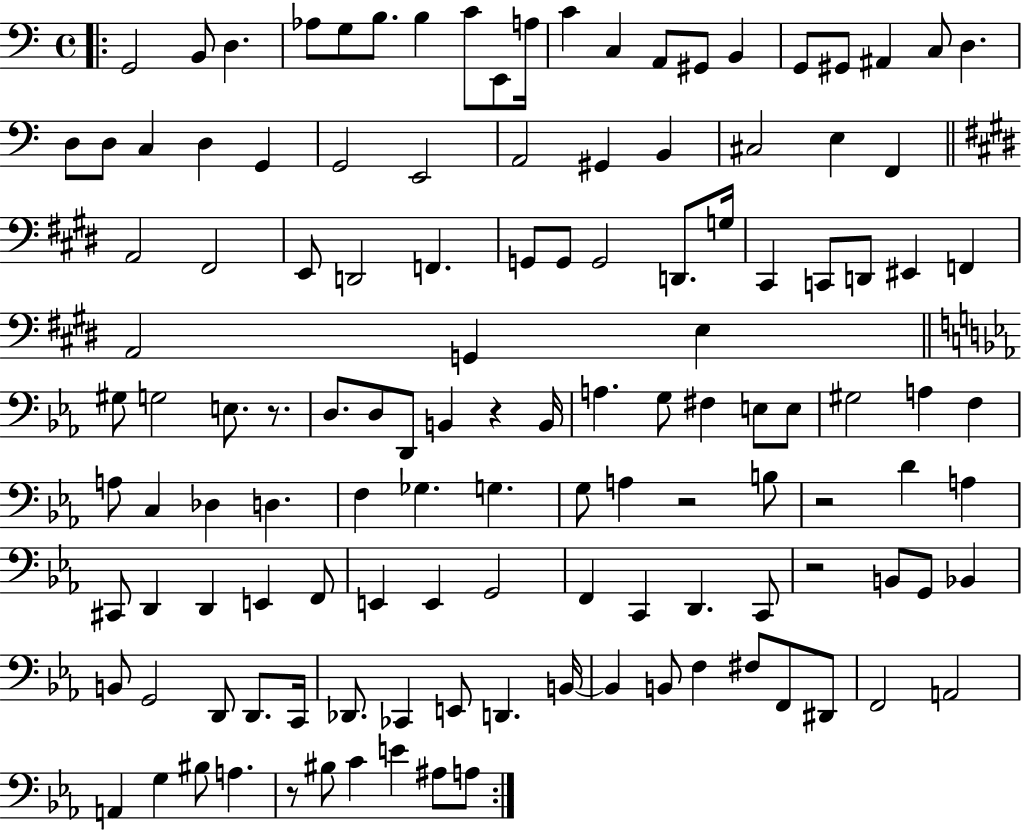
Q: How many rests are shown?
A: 6